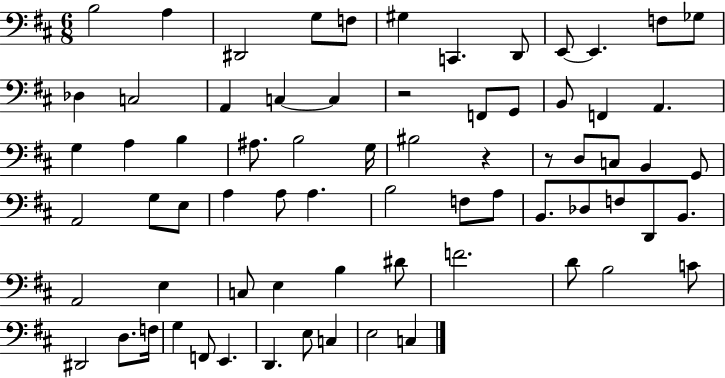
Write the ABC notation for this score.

X:1
T:
M:6/8
L:1/8
K:D clef=bass
B,4 A,2 | ^D,,4 G, =F, | ^G,2 =C,,3 D,, | E,,- E,,3 =F, _G, |
_D,2 =C,4 | A,,2 =C,2- =C,2 | z4 =F,, G,, | B,, =F,,2 A,,3 |
G,2 A,2 B,2 | ^A,3/2 B,4 G,/2 | ^B,4 z2 | z D, =C, B,,2 G,, |
A,,4 G, E, | A,2 A, A,3 | B,4 =F, A, | B,,3/2 _D, =F, =D,, B,,3/2 |
A,,4 E,2 | =C, E,2 B,2 ^D | =F6 | D B,4 =C |
^D,,4 =D,3/2 =F,/2 | G,2 =F,, E,,3 | D,,3 E, =C,2 | E,4 =C,2 |]